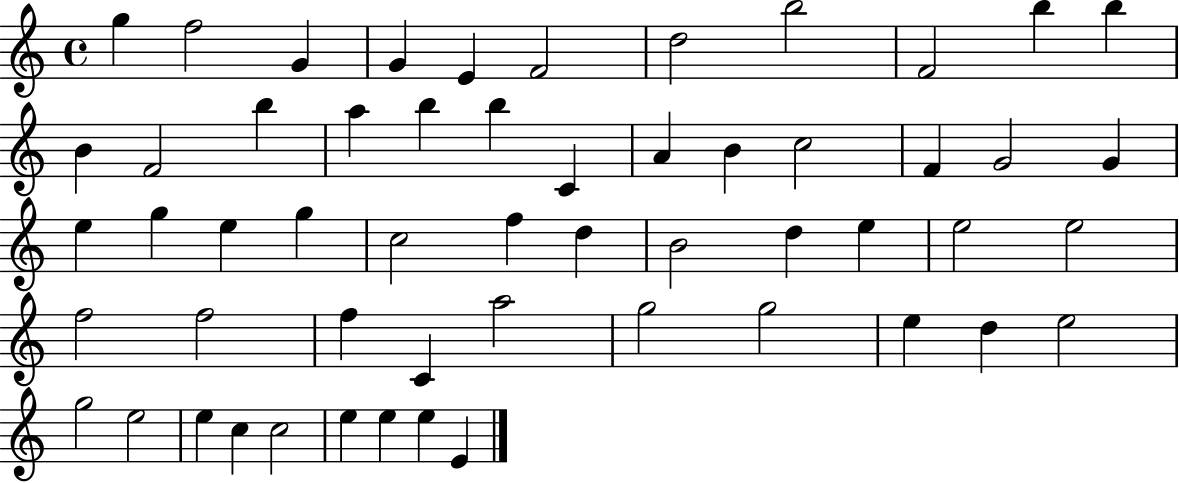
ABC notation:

X:1
T:
M:C
L:1/8
K:C
g2 f4 G2 | G2 E2 F4 | d4 b4 | F4 b2 b2 |
B2 F4 b2 | a2 b2 b2 C2 | A2 B2 c4 | F2 G4 G2 |
e2 g2 e2 g2 | c4 f2 d2 | B4 d2 e2 | e4 e4 |
f4 f4 | f2 C2 a4 | g4 g4 | e2 d2 e4 |
g4 e4 | e2 c2 c4 | e2 e2 e2 E2 |]